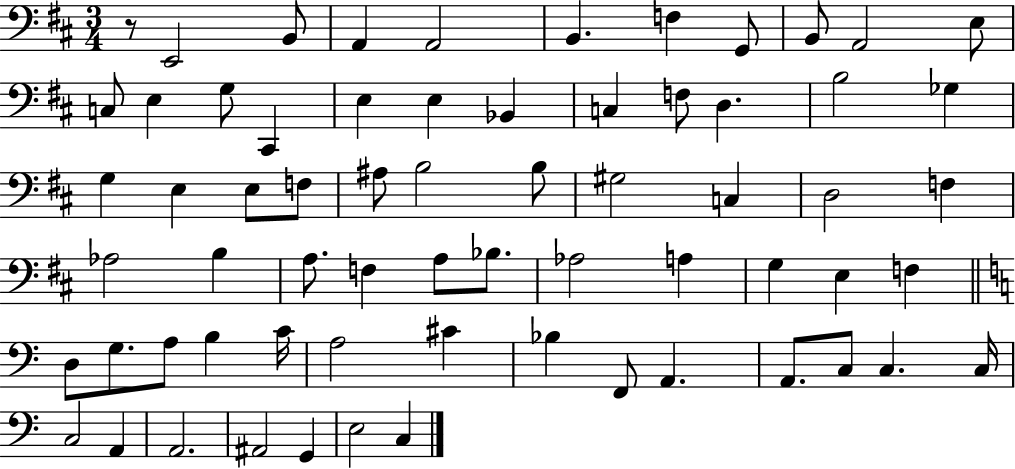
R/e E2/h B2/e A2/q A2/h B2/q. F3/q G2/e B2/e A2/h E3/e C3/e E3/q G3/e C#2/q E3/q E3/q Bb2/q C3/q F3/e D3/q. B3/h Gb3/q G3/q E3/q E3/e F3/e A#3/e B3/h B3/e G#3/h C3/q D3/h F3/q Ab3/h B3/q A3/e. F3/q A3/e Bb3/e. Ab3/h A3/q G3/q E3/q F3/q D3/e G3/e. A3/e B3/q C4/s A3/h C#4/q Bb3/q F2/e A2/q. A2/e. C3/e C3/q. C3/s C3/h A2/q A2/h. A#2/h G2/q E3/h C3/q